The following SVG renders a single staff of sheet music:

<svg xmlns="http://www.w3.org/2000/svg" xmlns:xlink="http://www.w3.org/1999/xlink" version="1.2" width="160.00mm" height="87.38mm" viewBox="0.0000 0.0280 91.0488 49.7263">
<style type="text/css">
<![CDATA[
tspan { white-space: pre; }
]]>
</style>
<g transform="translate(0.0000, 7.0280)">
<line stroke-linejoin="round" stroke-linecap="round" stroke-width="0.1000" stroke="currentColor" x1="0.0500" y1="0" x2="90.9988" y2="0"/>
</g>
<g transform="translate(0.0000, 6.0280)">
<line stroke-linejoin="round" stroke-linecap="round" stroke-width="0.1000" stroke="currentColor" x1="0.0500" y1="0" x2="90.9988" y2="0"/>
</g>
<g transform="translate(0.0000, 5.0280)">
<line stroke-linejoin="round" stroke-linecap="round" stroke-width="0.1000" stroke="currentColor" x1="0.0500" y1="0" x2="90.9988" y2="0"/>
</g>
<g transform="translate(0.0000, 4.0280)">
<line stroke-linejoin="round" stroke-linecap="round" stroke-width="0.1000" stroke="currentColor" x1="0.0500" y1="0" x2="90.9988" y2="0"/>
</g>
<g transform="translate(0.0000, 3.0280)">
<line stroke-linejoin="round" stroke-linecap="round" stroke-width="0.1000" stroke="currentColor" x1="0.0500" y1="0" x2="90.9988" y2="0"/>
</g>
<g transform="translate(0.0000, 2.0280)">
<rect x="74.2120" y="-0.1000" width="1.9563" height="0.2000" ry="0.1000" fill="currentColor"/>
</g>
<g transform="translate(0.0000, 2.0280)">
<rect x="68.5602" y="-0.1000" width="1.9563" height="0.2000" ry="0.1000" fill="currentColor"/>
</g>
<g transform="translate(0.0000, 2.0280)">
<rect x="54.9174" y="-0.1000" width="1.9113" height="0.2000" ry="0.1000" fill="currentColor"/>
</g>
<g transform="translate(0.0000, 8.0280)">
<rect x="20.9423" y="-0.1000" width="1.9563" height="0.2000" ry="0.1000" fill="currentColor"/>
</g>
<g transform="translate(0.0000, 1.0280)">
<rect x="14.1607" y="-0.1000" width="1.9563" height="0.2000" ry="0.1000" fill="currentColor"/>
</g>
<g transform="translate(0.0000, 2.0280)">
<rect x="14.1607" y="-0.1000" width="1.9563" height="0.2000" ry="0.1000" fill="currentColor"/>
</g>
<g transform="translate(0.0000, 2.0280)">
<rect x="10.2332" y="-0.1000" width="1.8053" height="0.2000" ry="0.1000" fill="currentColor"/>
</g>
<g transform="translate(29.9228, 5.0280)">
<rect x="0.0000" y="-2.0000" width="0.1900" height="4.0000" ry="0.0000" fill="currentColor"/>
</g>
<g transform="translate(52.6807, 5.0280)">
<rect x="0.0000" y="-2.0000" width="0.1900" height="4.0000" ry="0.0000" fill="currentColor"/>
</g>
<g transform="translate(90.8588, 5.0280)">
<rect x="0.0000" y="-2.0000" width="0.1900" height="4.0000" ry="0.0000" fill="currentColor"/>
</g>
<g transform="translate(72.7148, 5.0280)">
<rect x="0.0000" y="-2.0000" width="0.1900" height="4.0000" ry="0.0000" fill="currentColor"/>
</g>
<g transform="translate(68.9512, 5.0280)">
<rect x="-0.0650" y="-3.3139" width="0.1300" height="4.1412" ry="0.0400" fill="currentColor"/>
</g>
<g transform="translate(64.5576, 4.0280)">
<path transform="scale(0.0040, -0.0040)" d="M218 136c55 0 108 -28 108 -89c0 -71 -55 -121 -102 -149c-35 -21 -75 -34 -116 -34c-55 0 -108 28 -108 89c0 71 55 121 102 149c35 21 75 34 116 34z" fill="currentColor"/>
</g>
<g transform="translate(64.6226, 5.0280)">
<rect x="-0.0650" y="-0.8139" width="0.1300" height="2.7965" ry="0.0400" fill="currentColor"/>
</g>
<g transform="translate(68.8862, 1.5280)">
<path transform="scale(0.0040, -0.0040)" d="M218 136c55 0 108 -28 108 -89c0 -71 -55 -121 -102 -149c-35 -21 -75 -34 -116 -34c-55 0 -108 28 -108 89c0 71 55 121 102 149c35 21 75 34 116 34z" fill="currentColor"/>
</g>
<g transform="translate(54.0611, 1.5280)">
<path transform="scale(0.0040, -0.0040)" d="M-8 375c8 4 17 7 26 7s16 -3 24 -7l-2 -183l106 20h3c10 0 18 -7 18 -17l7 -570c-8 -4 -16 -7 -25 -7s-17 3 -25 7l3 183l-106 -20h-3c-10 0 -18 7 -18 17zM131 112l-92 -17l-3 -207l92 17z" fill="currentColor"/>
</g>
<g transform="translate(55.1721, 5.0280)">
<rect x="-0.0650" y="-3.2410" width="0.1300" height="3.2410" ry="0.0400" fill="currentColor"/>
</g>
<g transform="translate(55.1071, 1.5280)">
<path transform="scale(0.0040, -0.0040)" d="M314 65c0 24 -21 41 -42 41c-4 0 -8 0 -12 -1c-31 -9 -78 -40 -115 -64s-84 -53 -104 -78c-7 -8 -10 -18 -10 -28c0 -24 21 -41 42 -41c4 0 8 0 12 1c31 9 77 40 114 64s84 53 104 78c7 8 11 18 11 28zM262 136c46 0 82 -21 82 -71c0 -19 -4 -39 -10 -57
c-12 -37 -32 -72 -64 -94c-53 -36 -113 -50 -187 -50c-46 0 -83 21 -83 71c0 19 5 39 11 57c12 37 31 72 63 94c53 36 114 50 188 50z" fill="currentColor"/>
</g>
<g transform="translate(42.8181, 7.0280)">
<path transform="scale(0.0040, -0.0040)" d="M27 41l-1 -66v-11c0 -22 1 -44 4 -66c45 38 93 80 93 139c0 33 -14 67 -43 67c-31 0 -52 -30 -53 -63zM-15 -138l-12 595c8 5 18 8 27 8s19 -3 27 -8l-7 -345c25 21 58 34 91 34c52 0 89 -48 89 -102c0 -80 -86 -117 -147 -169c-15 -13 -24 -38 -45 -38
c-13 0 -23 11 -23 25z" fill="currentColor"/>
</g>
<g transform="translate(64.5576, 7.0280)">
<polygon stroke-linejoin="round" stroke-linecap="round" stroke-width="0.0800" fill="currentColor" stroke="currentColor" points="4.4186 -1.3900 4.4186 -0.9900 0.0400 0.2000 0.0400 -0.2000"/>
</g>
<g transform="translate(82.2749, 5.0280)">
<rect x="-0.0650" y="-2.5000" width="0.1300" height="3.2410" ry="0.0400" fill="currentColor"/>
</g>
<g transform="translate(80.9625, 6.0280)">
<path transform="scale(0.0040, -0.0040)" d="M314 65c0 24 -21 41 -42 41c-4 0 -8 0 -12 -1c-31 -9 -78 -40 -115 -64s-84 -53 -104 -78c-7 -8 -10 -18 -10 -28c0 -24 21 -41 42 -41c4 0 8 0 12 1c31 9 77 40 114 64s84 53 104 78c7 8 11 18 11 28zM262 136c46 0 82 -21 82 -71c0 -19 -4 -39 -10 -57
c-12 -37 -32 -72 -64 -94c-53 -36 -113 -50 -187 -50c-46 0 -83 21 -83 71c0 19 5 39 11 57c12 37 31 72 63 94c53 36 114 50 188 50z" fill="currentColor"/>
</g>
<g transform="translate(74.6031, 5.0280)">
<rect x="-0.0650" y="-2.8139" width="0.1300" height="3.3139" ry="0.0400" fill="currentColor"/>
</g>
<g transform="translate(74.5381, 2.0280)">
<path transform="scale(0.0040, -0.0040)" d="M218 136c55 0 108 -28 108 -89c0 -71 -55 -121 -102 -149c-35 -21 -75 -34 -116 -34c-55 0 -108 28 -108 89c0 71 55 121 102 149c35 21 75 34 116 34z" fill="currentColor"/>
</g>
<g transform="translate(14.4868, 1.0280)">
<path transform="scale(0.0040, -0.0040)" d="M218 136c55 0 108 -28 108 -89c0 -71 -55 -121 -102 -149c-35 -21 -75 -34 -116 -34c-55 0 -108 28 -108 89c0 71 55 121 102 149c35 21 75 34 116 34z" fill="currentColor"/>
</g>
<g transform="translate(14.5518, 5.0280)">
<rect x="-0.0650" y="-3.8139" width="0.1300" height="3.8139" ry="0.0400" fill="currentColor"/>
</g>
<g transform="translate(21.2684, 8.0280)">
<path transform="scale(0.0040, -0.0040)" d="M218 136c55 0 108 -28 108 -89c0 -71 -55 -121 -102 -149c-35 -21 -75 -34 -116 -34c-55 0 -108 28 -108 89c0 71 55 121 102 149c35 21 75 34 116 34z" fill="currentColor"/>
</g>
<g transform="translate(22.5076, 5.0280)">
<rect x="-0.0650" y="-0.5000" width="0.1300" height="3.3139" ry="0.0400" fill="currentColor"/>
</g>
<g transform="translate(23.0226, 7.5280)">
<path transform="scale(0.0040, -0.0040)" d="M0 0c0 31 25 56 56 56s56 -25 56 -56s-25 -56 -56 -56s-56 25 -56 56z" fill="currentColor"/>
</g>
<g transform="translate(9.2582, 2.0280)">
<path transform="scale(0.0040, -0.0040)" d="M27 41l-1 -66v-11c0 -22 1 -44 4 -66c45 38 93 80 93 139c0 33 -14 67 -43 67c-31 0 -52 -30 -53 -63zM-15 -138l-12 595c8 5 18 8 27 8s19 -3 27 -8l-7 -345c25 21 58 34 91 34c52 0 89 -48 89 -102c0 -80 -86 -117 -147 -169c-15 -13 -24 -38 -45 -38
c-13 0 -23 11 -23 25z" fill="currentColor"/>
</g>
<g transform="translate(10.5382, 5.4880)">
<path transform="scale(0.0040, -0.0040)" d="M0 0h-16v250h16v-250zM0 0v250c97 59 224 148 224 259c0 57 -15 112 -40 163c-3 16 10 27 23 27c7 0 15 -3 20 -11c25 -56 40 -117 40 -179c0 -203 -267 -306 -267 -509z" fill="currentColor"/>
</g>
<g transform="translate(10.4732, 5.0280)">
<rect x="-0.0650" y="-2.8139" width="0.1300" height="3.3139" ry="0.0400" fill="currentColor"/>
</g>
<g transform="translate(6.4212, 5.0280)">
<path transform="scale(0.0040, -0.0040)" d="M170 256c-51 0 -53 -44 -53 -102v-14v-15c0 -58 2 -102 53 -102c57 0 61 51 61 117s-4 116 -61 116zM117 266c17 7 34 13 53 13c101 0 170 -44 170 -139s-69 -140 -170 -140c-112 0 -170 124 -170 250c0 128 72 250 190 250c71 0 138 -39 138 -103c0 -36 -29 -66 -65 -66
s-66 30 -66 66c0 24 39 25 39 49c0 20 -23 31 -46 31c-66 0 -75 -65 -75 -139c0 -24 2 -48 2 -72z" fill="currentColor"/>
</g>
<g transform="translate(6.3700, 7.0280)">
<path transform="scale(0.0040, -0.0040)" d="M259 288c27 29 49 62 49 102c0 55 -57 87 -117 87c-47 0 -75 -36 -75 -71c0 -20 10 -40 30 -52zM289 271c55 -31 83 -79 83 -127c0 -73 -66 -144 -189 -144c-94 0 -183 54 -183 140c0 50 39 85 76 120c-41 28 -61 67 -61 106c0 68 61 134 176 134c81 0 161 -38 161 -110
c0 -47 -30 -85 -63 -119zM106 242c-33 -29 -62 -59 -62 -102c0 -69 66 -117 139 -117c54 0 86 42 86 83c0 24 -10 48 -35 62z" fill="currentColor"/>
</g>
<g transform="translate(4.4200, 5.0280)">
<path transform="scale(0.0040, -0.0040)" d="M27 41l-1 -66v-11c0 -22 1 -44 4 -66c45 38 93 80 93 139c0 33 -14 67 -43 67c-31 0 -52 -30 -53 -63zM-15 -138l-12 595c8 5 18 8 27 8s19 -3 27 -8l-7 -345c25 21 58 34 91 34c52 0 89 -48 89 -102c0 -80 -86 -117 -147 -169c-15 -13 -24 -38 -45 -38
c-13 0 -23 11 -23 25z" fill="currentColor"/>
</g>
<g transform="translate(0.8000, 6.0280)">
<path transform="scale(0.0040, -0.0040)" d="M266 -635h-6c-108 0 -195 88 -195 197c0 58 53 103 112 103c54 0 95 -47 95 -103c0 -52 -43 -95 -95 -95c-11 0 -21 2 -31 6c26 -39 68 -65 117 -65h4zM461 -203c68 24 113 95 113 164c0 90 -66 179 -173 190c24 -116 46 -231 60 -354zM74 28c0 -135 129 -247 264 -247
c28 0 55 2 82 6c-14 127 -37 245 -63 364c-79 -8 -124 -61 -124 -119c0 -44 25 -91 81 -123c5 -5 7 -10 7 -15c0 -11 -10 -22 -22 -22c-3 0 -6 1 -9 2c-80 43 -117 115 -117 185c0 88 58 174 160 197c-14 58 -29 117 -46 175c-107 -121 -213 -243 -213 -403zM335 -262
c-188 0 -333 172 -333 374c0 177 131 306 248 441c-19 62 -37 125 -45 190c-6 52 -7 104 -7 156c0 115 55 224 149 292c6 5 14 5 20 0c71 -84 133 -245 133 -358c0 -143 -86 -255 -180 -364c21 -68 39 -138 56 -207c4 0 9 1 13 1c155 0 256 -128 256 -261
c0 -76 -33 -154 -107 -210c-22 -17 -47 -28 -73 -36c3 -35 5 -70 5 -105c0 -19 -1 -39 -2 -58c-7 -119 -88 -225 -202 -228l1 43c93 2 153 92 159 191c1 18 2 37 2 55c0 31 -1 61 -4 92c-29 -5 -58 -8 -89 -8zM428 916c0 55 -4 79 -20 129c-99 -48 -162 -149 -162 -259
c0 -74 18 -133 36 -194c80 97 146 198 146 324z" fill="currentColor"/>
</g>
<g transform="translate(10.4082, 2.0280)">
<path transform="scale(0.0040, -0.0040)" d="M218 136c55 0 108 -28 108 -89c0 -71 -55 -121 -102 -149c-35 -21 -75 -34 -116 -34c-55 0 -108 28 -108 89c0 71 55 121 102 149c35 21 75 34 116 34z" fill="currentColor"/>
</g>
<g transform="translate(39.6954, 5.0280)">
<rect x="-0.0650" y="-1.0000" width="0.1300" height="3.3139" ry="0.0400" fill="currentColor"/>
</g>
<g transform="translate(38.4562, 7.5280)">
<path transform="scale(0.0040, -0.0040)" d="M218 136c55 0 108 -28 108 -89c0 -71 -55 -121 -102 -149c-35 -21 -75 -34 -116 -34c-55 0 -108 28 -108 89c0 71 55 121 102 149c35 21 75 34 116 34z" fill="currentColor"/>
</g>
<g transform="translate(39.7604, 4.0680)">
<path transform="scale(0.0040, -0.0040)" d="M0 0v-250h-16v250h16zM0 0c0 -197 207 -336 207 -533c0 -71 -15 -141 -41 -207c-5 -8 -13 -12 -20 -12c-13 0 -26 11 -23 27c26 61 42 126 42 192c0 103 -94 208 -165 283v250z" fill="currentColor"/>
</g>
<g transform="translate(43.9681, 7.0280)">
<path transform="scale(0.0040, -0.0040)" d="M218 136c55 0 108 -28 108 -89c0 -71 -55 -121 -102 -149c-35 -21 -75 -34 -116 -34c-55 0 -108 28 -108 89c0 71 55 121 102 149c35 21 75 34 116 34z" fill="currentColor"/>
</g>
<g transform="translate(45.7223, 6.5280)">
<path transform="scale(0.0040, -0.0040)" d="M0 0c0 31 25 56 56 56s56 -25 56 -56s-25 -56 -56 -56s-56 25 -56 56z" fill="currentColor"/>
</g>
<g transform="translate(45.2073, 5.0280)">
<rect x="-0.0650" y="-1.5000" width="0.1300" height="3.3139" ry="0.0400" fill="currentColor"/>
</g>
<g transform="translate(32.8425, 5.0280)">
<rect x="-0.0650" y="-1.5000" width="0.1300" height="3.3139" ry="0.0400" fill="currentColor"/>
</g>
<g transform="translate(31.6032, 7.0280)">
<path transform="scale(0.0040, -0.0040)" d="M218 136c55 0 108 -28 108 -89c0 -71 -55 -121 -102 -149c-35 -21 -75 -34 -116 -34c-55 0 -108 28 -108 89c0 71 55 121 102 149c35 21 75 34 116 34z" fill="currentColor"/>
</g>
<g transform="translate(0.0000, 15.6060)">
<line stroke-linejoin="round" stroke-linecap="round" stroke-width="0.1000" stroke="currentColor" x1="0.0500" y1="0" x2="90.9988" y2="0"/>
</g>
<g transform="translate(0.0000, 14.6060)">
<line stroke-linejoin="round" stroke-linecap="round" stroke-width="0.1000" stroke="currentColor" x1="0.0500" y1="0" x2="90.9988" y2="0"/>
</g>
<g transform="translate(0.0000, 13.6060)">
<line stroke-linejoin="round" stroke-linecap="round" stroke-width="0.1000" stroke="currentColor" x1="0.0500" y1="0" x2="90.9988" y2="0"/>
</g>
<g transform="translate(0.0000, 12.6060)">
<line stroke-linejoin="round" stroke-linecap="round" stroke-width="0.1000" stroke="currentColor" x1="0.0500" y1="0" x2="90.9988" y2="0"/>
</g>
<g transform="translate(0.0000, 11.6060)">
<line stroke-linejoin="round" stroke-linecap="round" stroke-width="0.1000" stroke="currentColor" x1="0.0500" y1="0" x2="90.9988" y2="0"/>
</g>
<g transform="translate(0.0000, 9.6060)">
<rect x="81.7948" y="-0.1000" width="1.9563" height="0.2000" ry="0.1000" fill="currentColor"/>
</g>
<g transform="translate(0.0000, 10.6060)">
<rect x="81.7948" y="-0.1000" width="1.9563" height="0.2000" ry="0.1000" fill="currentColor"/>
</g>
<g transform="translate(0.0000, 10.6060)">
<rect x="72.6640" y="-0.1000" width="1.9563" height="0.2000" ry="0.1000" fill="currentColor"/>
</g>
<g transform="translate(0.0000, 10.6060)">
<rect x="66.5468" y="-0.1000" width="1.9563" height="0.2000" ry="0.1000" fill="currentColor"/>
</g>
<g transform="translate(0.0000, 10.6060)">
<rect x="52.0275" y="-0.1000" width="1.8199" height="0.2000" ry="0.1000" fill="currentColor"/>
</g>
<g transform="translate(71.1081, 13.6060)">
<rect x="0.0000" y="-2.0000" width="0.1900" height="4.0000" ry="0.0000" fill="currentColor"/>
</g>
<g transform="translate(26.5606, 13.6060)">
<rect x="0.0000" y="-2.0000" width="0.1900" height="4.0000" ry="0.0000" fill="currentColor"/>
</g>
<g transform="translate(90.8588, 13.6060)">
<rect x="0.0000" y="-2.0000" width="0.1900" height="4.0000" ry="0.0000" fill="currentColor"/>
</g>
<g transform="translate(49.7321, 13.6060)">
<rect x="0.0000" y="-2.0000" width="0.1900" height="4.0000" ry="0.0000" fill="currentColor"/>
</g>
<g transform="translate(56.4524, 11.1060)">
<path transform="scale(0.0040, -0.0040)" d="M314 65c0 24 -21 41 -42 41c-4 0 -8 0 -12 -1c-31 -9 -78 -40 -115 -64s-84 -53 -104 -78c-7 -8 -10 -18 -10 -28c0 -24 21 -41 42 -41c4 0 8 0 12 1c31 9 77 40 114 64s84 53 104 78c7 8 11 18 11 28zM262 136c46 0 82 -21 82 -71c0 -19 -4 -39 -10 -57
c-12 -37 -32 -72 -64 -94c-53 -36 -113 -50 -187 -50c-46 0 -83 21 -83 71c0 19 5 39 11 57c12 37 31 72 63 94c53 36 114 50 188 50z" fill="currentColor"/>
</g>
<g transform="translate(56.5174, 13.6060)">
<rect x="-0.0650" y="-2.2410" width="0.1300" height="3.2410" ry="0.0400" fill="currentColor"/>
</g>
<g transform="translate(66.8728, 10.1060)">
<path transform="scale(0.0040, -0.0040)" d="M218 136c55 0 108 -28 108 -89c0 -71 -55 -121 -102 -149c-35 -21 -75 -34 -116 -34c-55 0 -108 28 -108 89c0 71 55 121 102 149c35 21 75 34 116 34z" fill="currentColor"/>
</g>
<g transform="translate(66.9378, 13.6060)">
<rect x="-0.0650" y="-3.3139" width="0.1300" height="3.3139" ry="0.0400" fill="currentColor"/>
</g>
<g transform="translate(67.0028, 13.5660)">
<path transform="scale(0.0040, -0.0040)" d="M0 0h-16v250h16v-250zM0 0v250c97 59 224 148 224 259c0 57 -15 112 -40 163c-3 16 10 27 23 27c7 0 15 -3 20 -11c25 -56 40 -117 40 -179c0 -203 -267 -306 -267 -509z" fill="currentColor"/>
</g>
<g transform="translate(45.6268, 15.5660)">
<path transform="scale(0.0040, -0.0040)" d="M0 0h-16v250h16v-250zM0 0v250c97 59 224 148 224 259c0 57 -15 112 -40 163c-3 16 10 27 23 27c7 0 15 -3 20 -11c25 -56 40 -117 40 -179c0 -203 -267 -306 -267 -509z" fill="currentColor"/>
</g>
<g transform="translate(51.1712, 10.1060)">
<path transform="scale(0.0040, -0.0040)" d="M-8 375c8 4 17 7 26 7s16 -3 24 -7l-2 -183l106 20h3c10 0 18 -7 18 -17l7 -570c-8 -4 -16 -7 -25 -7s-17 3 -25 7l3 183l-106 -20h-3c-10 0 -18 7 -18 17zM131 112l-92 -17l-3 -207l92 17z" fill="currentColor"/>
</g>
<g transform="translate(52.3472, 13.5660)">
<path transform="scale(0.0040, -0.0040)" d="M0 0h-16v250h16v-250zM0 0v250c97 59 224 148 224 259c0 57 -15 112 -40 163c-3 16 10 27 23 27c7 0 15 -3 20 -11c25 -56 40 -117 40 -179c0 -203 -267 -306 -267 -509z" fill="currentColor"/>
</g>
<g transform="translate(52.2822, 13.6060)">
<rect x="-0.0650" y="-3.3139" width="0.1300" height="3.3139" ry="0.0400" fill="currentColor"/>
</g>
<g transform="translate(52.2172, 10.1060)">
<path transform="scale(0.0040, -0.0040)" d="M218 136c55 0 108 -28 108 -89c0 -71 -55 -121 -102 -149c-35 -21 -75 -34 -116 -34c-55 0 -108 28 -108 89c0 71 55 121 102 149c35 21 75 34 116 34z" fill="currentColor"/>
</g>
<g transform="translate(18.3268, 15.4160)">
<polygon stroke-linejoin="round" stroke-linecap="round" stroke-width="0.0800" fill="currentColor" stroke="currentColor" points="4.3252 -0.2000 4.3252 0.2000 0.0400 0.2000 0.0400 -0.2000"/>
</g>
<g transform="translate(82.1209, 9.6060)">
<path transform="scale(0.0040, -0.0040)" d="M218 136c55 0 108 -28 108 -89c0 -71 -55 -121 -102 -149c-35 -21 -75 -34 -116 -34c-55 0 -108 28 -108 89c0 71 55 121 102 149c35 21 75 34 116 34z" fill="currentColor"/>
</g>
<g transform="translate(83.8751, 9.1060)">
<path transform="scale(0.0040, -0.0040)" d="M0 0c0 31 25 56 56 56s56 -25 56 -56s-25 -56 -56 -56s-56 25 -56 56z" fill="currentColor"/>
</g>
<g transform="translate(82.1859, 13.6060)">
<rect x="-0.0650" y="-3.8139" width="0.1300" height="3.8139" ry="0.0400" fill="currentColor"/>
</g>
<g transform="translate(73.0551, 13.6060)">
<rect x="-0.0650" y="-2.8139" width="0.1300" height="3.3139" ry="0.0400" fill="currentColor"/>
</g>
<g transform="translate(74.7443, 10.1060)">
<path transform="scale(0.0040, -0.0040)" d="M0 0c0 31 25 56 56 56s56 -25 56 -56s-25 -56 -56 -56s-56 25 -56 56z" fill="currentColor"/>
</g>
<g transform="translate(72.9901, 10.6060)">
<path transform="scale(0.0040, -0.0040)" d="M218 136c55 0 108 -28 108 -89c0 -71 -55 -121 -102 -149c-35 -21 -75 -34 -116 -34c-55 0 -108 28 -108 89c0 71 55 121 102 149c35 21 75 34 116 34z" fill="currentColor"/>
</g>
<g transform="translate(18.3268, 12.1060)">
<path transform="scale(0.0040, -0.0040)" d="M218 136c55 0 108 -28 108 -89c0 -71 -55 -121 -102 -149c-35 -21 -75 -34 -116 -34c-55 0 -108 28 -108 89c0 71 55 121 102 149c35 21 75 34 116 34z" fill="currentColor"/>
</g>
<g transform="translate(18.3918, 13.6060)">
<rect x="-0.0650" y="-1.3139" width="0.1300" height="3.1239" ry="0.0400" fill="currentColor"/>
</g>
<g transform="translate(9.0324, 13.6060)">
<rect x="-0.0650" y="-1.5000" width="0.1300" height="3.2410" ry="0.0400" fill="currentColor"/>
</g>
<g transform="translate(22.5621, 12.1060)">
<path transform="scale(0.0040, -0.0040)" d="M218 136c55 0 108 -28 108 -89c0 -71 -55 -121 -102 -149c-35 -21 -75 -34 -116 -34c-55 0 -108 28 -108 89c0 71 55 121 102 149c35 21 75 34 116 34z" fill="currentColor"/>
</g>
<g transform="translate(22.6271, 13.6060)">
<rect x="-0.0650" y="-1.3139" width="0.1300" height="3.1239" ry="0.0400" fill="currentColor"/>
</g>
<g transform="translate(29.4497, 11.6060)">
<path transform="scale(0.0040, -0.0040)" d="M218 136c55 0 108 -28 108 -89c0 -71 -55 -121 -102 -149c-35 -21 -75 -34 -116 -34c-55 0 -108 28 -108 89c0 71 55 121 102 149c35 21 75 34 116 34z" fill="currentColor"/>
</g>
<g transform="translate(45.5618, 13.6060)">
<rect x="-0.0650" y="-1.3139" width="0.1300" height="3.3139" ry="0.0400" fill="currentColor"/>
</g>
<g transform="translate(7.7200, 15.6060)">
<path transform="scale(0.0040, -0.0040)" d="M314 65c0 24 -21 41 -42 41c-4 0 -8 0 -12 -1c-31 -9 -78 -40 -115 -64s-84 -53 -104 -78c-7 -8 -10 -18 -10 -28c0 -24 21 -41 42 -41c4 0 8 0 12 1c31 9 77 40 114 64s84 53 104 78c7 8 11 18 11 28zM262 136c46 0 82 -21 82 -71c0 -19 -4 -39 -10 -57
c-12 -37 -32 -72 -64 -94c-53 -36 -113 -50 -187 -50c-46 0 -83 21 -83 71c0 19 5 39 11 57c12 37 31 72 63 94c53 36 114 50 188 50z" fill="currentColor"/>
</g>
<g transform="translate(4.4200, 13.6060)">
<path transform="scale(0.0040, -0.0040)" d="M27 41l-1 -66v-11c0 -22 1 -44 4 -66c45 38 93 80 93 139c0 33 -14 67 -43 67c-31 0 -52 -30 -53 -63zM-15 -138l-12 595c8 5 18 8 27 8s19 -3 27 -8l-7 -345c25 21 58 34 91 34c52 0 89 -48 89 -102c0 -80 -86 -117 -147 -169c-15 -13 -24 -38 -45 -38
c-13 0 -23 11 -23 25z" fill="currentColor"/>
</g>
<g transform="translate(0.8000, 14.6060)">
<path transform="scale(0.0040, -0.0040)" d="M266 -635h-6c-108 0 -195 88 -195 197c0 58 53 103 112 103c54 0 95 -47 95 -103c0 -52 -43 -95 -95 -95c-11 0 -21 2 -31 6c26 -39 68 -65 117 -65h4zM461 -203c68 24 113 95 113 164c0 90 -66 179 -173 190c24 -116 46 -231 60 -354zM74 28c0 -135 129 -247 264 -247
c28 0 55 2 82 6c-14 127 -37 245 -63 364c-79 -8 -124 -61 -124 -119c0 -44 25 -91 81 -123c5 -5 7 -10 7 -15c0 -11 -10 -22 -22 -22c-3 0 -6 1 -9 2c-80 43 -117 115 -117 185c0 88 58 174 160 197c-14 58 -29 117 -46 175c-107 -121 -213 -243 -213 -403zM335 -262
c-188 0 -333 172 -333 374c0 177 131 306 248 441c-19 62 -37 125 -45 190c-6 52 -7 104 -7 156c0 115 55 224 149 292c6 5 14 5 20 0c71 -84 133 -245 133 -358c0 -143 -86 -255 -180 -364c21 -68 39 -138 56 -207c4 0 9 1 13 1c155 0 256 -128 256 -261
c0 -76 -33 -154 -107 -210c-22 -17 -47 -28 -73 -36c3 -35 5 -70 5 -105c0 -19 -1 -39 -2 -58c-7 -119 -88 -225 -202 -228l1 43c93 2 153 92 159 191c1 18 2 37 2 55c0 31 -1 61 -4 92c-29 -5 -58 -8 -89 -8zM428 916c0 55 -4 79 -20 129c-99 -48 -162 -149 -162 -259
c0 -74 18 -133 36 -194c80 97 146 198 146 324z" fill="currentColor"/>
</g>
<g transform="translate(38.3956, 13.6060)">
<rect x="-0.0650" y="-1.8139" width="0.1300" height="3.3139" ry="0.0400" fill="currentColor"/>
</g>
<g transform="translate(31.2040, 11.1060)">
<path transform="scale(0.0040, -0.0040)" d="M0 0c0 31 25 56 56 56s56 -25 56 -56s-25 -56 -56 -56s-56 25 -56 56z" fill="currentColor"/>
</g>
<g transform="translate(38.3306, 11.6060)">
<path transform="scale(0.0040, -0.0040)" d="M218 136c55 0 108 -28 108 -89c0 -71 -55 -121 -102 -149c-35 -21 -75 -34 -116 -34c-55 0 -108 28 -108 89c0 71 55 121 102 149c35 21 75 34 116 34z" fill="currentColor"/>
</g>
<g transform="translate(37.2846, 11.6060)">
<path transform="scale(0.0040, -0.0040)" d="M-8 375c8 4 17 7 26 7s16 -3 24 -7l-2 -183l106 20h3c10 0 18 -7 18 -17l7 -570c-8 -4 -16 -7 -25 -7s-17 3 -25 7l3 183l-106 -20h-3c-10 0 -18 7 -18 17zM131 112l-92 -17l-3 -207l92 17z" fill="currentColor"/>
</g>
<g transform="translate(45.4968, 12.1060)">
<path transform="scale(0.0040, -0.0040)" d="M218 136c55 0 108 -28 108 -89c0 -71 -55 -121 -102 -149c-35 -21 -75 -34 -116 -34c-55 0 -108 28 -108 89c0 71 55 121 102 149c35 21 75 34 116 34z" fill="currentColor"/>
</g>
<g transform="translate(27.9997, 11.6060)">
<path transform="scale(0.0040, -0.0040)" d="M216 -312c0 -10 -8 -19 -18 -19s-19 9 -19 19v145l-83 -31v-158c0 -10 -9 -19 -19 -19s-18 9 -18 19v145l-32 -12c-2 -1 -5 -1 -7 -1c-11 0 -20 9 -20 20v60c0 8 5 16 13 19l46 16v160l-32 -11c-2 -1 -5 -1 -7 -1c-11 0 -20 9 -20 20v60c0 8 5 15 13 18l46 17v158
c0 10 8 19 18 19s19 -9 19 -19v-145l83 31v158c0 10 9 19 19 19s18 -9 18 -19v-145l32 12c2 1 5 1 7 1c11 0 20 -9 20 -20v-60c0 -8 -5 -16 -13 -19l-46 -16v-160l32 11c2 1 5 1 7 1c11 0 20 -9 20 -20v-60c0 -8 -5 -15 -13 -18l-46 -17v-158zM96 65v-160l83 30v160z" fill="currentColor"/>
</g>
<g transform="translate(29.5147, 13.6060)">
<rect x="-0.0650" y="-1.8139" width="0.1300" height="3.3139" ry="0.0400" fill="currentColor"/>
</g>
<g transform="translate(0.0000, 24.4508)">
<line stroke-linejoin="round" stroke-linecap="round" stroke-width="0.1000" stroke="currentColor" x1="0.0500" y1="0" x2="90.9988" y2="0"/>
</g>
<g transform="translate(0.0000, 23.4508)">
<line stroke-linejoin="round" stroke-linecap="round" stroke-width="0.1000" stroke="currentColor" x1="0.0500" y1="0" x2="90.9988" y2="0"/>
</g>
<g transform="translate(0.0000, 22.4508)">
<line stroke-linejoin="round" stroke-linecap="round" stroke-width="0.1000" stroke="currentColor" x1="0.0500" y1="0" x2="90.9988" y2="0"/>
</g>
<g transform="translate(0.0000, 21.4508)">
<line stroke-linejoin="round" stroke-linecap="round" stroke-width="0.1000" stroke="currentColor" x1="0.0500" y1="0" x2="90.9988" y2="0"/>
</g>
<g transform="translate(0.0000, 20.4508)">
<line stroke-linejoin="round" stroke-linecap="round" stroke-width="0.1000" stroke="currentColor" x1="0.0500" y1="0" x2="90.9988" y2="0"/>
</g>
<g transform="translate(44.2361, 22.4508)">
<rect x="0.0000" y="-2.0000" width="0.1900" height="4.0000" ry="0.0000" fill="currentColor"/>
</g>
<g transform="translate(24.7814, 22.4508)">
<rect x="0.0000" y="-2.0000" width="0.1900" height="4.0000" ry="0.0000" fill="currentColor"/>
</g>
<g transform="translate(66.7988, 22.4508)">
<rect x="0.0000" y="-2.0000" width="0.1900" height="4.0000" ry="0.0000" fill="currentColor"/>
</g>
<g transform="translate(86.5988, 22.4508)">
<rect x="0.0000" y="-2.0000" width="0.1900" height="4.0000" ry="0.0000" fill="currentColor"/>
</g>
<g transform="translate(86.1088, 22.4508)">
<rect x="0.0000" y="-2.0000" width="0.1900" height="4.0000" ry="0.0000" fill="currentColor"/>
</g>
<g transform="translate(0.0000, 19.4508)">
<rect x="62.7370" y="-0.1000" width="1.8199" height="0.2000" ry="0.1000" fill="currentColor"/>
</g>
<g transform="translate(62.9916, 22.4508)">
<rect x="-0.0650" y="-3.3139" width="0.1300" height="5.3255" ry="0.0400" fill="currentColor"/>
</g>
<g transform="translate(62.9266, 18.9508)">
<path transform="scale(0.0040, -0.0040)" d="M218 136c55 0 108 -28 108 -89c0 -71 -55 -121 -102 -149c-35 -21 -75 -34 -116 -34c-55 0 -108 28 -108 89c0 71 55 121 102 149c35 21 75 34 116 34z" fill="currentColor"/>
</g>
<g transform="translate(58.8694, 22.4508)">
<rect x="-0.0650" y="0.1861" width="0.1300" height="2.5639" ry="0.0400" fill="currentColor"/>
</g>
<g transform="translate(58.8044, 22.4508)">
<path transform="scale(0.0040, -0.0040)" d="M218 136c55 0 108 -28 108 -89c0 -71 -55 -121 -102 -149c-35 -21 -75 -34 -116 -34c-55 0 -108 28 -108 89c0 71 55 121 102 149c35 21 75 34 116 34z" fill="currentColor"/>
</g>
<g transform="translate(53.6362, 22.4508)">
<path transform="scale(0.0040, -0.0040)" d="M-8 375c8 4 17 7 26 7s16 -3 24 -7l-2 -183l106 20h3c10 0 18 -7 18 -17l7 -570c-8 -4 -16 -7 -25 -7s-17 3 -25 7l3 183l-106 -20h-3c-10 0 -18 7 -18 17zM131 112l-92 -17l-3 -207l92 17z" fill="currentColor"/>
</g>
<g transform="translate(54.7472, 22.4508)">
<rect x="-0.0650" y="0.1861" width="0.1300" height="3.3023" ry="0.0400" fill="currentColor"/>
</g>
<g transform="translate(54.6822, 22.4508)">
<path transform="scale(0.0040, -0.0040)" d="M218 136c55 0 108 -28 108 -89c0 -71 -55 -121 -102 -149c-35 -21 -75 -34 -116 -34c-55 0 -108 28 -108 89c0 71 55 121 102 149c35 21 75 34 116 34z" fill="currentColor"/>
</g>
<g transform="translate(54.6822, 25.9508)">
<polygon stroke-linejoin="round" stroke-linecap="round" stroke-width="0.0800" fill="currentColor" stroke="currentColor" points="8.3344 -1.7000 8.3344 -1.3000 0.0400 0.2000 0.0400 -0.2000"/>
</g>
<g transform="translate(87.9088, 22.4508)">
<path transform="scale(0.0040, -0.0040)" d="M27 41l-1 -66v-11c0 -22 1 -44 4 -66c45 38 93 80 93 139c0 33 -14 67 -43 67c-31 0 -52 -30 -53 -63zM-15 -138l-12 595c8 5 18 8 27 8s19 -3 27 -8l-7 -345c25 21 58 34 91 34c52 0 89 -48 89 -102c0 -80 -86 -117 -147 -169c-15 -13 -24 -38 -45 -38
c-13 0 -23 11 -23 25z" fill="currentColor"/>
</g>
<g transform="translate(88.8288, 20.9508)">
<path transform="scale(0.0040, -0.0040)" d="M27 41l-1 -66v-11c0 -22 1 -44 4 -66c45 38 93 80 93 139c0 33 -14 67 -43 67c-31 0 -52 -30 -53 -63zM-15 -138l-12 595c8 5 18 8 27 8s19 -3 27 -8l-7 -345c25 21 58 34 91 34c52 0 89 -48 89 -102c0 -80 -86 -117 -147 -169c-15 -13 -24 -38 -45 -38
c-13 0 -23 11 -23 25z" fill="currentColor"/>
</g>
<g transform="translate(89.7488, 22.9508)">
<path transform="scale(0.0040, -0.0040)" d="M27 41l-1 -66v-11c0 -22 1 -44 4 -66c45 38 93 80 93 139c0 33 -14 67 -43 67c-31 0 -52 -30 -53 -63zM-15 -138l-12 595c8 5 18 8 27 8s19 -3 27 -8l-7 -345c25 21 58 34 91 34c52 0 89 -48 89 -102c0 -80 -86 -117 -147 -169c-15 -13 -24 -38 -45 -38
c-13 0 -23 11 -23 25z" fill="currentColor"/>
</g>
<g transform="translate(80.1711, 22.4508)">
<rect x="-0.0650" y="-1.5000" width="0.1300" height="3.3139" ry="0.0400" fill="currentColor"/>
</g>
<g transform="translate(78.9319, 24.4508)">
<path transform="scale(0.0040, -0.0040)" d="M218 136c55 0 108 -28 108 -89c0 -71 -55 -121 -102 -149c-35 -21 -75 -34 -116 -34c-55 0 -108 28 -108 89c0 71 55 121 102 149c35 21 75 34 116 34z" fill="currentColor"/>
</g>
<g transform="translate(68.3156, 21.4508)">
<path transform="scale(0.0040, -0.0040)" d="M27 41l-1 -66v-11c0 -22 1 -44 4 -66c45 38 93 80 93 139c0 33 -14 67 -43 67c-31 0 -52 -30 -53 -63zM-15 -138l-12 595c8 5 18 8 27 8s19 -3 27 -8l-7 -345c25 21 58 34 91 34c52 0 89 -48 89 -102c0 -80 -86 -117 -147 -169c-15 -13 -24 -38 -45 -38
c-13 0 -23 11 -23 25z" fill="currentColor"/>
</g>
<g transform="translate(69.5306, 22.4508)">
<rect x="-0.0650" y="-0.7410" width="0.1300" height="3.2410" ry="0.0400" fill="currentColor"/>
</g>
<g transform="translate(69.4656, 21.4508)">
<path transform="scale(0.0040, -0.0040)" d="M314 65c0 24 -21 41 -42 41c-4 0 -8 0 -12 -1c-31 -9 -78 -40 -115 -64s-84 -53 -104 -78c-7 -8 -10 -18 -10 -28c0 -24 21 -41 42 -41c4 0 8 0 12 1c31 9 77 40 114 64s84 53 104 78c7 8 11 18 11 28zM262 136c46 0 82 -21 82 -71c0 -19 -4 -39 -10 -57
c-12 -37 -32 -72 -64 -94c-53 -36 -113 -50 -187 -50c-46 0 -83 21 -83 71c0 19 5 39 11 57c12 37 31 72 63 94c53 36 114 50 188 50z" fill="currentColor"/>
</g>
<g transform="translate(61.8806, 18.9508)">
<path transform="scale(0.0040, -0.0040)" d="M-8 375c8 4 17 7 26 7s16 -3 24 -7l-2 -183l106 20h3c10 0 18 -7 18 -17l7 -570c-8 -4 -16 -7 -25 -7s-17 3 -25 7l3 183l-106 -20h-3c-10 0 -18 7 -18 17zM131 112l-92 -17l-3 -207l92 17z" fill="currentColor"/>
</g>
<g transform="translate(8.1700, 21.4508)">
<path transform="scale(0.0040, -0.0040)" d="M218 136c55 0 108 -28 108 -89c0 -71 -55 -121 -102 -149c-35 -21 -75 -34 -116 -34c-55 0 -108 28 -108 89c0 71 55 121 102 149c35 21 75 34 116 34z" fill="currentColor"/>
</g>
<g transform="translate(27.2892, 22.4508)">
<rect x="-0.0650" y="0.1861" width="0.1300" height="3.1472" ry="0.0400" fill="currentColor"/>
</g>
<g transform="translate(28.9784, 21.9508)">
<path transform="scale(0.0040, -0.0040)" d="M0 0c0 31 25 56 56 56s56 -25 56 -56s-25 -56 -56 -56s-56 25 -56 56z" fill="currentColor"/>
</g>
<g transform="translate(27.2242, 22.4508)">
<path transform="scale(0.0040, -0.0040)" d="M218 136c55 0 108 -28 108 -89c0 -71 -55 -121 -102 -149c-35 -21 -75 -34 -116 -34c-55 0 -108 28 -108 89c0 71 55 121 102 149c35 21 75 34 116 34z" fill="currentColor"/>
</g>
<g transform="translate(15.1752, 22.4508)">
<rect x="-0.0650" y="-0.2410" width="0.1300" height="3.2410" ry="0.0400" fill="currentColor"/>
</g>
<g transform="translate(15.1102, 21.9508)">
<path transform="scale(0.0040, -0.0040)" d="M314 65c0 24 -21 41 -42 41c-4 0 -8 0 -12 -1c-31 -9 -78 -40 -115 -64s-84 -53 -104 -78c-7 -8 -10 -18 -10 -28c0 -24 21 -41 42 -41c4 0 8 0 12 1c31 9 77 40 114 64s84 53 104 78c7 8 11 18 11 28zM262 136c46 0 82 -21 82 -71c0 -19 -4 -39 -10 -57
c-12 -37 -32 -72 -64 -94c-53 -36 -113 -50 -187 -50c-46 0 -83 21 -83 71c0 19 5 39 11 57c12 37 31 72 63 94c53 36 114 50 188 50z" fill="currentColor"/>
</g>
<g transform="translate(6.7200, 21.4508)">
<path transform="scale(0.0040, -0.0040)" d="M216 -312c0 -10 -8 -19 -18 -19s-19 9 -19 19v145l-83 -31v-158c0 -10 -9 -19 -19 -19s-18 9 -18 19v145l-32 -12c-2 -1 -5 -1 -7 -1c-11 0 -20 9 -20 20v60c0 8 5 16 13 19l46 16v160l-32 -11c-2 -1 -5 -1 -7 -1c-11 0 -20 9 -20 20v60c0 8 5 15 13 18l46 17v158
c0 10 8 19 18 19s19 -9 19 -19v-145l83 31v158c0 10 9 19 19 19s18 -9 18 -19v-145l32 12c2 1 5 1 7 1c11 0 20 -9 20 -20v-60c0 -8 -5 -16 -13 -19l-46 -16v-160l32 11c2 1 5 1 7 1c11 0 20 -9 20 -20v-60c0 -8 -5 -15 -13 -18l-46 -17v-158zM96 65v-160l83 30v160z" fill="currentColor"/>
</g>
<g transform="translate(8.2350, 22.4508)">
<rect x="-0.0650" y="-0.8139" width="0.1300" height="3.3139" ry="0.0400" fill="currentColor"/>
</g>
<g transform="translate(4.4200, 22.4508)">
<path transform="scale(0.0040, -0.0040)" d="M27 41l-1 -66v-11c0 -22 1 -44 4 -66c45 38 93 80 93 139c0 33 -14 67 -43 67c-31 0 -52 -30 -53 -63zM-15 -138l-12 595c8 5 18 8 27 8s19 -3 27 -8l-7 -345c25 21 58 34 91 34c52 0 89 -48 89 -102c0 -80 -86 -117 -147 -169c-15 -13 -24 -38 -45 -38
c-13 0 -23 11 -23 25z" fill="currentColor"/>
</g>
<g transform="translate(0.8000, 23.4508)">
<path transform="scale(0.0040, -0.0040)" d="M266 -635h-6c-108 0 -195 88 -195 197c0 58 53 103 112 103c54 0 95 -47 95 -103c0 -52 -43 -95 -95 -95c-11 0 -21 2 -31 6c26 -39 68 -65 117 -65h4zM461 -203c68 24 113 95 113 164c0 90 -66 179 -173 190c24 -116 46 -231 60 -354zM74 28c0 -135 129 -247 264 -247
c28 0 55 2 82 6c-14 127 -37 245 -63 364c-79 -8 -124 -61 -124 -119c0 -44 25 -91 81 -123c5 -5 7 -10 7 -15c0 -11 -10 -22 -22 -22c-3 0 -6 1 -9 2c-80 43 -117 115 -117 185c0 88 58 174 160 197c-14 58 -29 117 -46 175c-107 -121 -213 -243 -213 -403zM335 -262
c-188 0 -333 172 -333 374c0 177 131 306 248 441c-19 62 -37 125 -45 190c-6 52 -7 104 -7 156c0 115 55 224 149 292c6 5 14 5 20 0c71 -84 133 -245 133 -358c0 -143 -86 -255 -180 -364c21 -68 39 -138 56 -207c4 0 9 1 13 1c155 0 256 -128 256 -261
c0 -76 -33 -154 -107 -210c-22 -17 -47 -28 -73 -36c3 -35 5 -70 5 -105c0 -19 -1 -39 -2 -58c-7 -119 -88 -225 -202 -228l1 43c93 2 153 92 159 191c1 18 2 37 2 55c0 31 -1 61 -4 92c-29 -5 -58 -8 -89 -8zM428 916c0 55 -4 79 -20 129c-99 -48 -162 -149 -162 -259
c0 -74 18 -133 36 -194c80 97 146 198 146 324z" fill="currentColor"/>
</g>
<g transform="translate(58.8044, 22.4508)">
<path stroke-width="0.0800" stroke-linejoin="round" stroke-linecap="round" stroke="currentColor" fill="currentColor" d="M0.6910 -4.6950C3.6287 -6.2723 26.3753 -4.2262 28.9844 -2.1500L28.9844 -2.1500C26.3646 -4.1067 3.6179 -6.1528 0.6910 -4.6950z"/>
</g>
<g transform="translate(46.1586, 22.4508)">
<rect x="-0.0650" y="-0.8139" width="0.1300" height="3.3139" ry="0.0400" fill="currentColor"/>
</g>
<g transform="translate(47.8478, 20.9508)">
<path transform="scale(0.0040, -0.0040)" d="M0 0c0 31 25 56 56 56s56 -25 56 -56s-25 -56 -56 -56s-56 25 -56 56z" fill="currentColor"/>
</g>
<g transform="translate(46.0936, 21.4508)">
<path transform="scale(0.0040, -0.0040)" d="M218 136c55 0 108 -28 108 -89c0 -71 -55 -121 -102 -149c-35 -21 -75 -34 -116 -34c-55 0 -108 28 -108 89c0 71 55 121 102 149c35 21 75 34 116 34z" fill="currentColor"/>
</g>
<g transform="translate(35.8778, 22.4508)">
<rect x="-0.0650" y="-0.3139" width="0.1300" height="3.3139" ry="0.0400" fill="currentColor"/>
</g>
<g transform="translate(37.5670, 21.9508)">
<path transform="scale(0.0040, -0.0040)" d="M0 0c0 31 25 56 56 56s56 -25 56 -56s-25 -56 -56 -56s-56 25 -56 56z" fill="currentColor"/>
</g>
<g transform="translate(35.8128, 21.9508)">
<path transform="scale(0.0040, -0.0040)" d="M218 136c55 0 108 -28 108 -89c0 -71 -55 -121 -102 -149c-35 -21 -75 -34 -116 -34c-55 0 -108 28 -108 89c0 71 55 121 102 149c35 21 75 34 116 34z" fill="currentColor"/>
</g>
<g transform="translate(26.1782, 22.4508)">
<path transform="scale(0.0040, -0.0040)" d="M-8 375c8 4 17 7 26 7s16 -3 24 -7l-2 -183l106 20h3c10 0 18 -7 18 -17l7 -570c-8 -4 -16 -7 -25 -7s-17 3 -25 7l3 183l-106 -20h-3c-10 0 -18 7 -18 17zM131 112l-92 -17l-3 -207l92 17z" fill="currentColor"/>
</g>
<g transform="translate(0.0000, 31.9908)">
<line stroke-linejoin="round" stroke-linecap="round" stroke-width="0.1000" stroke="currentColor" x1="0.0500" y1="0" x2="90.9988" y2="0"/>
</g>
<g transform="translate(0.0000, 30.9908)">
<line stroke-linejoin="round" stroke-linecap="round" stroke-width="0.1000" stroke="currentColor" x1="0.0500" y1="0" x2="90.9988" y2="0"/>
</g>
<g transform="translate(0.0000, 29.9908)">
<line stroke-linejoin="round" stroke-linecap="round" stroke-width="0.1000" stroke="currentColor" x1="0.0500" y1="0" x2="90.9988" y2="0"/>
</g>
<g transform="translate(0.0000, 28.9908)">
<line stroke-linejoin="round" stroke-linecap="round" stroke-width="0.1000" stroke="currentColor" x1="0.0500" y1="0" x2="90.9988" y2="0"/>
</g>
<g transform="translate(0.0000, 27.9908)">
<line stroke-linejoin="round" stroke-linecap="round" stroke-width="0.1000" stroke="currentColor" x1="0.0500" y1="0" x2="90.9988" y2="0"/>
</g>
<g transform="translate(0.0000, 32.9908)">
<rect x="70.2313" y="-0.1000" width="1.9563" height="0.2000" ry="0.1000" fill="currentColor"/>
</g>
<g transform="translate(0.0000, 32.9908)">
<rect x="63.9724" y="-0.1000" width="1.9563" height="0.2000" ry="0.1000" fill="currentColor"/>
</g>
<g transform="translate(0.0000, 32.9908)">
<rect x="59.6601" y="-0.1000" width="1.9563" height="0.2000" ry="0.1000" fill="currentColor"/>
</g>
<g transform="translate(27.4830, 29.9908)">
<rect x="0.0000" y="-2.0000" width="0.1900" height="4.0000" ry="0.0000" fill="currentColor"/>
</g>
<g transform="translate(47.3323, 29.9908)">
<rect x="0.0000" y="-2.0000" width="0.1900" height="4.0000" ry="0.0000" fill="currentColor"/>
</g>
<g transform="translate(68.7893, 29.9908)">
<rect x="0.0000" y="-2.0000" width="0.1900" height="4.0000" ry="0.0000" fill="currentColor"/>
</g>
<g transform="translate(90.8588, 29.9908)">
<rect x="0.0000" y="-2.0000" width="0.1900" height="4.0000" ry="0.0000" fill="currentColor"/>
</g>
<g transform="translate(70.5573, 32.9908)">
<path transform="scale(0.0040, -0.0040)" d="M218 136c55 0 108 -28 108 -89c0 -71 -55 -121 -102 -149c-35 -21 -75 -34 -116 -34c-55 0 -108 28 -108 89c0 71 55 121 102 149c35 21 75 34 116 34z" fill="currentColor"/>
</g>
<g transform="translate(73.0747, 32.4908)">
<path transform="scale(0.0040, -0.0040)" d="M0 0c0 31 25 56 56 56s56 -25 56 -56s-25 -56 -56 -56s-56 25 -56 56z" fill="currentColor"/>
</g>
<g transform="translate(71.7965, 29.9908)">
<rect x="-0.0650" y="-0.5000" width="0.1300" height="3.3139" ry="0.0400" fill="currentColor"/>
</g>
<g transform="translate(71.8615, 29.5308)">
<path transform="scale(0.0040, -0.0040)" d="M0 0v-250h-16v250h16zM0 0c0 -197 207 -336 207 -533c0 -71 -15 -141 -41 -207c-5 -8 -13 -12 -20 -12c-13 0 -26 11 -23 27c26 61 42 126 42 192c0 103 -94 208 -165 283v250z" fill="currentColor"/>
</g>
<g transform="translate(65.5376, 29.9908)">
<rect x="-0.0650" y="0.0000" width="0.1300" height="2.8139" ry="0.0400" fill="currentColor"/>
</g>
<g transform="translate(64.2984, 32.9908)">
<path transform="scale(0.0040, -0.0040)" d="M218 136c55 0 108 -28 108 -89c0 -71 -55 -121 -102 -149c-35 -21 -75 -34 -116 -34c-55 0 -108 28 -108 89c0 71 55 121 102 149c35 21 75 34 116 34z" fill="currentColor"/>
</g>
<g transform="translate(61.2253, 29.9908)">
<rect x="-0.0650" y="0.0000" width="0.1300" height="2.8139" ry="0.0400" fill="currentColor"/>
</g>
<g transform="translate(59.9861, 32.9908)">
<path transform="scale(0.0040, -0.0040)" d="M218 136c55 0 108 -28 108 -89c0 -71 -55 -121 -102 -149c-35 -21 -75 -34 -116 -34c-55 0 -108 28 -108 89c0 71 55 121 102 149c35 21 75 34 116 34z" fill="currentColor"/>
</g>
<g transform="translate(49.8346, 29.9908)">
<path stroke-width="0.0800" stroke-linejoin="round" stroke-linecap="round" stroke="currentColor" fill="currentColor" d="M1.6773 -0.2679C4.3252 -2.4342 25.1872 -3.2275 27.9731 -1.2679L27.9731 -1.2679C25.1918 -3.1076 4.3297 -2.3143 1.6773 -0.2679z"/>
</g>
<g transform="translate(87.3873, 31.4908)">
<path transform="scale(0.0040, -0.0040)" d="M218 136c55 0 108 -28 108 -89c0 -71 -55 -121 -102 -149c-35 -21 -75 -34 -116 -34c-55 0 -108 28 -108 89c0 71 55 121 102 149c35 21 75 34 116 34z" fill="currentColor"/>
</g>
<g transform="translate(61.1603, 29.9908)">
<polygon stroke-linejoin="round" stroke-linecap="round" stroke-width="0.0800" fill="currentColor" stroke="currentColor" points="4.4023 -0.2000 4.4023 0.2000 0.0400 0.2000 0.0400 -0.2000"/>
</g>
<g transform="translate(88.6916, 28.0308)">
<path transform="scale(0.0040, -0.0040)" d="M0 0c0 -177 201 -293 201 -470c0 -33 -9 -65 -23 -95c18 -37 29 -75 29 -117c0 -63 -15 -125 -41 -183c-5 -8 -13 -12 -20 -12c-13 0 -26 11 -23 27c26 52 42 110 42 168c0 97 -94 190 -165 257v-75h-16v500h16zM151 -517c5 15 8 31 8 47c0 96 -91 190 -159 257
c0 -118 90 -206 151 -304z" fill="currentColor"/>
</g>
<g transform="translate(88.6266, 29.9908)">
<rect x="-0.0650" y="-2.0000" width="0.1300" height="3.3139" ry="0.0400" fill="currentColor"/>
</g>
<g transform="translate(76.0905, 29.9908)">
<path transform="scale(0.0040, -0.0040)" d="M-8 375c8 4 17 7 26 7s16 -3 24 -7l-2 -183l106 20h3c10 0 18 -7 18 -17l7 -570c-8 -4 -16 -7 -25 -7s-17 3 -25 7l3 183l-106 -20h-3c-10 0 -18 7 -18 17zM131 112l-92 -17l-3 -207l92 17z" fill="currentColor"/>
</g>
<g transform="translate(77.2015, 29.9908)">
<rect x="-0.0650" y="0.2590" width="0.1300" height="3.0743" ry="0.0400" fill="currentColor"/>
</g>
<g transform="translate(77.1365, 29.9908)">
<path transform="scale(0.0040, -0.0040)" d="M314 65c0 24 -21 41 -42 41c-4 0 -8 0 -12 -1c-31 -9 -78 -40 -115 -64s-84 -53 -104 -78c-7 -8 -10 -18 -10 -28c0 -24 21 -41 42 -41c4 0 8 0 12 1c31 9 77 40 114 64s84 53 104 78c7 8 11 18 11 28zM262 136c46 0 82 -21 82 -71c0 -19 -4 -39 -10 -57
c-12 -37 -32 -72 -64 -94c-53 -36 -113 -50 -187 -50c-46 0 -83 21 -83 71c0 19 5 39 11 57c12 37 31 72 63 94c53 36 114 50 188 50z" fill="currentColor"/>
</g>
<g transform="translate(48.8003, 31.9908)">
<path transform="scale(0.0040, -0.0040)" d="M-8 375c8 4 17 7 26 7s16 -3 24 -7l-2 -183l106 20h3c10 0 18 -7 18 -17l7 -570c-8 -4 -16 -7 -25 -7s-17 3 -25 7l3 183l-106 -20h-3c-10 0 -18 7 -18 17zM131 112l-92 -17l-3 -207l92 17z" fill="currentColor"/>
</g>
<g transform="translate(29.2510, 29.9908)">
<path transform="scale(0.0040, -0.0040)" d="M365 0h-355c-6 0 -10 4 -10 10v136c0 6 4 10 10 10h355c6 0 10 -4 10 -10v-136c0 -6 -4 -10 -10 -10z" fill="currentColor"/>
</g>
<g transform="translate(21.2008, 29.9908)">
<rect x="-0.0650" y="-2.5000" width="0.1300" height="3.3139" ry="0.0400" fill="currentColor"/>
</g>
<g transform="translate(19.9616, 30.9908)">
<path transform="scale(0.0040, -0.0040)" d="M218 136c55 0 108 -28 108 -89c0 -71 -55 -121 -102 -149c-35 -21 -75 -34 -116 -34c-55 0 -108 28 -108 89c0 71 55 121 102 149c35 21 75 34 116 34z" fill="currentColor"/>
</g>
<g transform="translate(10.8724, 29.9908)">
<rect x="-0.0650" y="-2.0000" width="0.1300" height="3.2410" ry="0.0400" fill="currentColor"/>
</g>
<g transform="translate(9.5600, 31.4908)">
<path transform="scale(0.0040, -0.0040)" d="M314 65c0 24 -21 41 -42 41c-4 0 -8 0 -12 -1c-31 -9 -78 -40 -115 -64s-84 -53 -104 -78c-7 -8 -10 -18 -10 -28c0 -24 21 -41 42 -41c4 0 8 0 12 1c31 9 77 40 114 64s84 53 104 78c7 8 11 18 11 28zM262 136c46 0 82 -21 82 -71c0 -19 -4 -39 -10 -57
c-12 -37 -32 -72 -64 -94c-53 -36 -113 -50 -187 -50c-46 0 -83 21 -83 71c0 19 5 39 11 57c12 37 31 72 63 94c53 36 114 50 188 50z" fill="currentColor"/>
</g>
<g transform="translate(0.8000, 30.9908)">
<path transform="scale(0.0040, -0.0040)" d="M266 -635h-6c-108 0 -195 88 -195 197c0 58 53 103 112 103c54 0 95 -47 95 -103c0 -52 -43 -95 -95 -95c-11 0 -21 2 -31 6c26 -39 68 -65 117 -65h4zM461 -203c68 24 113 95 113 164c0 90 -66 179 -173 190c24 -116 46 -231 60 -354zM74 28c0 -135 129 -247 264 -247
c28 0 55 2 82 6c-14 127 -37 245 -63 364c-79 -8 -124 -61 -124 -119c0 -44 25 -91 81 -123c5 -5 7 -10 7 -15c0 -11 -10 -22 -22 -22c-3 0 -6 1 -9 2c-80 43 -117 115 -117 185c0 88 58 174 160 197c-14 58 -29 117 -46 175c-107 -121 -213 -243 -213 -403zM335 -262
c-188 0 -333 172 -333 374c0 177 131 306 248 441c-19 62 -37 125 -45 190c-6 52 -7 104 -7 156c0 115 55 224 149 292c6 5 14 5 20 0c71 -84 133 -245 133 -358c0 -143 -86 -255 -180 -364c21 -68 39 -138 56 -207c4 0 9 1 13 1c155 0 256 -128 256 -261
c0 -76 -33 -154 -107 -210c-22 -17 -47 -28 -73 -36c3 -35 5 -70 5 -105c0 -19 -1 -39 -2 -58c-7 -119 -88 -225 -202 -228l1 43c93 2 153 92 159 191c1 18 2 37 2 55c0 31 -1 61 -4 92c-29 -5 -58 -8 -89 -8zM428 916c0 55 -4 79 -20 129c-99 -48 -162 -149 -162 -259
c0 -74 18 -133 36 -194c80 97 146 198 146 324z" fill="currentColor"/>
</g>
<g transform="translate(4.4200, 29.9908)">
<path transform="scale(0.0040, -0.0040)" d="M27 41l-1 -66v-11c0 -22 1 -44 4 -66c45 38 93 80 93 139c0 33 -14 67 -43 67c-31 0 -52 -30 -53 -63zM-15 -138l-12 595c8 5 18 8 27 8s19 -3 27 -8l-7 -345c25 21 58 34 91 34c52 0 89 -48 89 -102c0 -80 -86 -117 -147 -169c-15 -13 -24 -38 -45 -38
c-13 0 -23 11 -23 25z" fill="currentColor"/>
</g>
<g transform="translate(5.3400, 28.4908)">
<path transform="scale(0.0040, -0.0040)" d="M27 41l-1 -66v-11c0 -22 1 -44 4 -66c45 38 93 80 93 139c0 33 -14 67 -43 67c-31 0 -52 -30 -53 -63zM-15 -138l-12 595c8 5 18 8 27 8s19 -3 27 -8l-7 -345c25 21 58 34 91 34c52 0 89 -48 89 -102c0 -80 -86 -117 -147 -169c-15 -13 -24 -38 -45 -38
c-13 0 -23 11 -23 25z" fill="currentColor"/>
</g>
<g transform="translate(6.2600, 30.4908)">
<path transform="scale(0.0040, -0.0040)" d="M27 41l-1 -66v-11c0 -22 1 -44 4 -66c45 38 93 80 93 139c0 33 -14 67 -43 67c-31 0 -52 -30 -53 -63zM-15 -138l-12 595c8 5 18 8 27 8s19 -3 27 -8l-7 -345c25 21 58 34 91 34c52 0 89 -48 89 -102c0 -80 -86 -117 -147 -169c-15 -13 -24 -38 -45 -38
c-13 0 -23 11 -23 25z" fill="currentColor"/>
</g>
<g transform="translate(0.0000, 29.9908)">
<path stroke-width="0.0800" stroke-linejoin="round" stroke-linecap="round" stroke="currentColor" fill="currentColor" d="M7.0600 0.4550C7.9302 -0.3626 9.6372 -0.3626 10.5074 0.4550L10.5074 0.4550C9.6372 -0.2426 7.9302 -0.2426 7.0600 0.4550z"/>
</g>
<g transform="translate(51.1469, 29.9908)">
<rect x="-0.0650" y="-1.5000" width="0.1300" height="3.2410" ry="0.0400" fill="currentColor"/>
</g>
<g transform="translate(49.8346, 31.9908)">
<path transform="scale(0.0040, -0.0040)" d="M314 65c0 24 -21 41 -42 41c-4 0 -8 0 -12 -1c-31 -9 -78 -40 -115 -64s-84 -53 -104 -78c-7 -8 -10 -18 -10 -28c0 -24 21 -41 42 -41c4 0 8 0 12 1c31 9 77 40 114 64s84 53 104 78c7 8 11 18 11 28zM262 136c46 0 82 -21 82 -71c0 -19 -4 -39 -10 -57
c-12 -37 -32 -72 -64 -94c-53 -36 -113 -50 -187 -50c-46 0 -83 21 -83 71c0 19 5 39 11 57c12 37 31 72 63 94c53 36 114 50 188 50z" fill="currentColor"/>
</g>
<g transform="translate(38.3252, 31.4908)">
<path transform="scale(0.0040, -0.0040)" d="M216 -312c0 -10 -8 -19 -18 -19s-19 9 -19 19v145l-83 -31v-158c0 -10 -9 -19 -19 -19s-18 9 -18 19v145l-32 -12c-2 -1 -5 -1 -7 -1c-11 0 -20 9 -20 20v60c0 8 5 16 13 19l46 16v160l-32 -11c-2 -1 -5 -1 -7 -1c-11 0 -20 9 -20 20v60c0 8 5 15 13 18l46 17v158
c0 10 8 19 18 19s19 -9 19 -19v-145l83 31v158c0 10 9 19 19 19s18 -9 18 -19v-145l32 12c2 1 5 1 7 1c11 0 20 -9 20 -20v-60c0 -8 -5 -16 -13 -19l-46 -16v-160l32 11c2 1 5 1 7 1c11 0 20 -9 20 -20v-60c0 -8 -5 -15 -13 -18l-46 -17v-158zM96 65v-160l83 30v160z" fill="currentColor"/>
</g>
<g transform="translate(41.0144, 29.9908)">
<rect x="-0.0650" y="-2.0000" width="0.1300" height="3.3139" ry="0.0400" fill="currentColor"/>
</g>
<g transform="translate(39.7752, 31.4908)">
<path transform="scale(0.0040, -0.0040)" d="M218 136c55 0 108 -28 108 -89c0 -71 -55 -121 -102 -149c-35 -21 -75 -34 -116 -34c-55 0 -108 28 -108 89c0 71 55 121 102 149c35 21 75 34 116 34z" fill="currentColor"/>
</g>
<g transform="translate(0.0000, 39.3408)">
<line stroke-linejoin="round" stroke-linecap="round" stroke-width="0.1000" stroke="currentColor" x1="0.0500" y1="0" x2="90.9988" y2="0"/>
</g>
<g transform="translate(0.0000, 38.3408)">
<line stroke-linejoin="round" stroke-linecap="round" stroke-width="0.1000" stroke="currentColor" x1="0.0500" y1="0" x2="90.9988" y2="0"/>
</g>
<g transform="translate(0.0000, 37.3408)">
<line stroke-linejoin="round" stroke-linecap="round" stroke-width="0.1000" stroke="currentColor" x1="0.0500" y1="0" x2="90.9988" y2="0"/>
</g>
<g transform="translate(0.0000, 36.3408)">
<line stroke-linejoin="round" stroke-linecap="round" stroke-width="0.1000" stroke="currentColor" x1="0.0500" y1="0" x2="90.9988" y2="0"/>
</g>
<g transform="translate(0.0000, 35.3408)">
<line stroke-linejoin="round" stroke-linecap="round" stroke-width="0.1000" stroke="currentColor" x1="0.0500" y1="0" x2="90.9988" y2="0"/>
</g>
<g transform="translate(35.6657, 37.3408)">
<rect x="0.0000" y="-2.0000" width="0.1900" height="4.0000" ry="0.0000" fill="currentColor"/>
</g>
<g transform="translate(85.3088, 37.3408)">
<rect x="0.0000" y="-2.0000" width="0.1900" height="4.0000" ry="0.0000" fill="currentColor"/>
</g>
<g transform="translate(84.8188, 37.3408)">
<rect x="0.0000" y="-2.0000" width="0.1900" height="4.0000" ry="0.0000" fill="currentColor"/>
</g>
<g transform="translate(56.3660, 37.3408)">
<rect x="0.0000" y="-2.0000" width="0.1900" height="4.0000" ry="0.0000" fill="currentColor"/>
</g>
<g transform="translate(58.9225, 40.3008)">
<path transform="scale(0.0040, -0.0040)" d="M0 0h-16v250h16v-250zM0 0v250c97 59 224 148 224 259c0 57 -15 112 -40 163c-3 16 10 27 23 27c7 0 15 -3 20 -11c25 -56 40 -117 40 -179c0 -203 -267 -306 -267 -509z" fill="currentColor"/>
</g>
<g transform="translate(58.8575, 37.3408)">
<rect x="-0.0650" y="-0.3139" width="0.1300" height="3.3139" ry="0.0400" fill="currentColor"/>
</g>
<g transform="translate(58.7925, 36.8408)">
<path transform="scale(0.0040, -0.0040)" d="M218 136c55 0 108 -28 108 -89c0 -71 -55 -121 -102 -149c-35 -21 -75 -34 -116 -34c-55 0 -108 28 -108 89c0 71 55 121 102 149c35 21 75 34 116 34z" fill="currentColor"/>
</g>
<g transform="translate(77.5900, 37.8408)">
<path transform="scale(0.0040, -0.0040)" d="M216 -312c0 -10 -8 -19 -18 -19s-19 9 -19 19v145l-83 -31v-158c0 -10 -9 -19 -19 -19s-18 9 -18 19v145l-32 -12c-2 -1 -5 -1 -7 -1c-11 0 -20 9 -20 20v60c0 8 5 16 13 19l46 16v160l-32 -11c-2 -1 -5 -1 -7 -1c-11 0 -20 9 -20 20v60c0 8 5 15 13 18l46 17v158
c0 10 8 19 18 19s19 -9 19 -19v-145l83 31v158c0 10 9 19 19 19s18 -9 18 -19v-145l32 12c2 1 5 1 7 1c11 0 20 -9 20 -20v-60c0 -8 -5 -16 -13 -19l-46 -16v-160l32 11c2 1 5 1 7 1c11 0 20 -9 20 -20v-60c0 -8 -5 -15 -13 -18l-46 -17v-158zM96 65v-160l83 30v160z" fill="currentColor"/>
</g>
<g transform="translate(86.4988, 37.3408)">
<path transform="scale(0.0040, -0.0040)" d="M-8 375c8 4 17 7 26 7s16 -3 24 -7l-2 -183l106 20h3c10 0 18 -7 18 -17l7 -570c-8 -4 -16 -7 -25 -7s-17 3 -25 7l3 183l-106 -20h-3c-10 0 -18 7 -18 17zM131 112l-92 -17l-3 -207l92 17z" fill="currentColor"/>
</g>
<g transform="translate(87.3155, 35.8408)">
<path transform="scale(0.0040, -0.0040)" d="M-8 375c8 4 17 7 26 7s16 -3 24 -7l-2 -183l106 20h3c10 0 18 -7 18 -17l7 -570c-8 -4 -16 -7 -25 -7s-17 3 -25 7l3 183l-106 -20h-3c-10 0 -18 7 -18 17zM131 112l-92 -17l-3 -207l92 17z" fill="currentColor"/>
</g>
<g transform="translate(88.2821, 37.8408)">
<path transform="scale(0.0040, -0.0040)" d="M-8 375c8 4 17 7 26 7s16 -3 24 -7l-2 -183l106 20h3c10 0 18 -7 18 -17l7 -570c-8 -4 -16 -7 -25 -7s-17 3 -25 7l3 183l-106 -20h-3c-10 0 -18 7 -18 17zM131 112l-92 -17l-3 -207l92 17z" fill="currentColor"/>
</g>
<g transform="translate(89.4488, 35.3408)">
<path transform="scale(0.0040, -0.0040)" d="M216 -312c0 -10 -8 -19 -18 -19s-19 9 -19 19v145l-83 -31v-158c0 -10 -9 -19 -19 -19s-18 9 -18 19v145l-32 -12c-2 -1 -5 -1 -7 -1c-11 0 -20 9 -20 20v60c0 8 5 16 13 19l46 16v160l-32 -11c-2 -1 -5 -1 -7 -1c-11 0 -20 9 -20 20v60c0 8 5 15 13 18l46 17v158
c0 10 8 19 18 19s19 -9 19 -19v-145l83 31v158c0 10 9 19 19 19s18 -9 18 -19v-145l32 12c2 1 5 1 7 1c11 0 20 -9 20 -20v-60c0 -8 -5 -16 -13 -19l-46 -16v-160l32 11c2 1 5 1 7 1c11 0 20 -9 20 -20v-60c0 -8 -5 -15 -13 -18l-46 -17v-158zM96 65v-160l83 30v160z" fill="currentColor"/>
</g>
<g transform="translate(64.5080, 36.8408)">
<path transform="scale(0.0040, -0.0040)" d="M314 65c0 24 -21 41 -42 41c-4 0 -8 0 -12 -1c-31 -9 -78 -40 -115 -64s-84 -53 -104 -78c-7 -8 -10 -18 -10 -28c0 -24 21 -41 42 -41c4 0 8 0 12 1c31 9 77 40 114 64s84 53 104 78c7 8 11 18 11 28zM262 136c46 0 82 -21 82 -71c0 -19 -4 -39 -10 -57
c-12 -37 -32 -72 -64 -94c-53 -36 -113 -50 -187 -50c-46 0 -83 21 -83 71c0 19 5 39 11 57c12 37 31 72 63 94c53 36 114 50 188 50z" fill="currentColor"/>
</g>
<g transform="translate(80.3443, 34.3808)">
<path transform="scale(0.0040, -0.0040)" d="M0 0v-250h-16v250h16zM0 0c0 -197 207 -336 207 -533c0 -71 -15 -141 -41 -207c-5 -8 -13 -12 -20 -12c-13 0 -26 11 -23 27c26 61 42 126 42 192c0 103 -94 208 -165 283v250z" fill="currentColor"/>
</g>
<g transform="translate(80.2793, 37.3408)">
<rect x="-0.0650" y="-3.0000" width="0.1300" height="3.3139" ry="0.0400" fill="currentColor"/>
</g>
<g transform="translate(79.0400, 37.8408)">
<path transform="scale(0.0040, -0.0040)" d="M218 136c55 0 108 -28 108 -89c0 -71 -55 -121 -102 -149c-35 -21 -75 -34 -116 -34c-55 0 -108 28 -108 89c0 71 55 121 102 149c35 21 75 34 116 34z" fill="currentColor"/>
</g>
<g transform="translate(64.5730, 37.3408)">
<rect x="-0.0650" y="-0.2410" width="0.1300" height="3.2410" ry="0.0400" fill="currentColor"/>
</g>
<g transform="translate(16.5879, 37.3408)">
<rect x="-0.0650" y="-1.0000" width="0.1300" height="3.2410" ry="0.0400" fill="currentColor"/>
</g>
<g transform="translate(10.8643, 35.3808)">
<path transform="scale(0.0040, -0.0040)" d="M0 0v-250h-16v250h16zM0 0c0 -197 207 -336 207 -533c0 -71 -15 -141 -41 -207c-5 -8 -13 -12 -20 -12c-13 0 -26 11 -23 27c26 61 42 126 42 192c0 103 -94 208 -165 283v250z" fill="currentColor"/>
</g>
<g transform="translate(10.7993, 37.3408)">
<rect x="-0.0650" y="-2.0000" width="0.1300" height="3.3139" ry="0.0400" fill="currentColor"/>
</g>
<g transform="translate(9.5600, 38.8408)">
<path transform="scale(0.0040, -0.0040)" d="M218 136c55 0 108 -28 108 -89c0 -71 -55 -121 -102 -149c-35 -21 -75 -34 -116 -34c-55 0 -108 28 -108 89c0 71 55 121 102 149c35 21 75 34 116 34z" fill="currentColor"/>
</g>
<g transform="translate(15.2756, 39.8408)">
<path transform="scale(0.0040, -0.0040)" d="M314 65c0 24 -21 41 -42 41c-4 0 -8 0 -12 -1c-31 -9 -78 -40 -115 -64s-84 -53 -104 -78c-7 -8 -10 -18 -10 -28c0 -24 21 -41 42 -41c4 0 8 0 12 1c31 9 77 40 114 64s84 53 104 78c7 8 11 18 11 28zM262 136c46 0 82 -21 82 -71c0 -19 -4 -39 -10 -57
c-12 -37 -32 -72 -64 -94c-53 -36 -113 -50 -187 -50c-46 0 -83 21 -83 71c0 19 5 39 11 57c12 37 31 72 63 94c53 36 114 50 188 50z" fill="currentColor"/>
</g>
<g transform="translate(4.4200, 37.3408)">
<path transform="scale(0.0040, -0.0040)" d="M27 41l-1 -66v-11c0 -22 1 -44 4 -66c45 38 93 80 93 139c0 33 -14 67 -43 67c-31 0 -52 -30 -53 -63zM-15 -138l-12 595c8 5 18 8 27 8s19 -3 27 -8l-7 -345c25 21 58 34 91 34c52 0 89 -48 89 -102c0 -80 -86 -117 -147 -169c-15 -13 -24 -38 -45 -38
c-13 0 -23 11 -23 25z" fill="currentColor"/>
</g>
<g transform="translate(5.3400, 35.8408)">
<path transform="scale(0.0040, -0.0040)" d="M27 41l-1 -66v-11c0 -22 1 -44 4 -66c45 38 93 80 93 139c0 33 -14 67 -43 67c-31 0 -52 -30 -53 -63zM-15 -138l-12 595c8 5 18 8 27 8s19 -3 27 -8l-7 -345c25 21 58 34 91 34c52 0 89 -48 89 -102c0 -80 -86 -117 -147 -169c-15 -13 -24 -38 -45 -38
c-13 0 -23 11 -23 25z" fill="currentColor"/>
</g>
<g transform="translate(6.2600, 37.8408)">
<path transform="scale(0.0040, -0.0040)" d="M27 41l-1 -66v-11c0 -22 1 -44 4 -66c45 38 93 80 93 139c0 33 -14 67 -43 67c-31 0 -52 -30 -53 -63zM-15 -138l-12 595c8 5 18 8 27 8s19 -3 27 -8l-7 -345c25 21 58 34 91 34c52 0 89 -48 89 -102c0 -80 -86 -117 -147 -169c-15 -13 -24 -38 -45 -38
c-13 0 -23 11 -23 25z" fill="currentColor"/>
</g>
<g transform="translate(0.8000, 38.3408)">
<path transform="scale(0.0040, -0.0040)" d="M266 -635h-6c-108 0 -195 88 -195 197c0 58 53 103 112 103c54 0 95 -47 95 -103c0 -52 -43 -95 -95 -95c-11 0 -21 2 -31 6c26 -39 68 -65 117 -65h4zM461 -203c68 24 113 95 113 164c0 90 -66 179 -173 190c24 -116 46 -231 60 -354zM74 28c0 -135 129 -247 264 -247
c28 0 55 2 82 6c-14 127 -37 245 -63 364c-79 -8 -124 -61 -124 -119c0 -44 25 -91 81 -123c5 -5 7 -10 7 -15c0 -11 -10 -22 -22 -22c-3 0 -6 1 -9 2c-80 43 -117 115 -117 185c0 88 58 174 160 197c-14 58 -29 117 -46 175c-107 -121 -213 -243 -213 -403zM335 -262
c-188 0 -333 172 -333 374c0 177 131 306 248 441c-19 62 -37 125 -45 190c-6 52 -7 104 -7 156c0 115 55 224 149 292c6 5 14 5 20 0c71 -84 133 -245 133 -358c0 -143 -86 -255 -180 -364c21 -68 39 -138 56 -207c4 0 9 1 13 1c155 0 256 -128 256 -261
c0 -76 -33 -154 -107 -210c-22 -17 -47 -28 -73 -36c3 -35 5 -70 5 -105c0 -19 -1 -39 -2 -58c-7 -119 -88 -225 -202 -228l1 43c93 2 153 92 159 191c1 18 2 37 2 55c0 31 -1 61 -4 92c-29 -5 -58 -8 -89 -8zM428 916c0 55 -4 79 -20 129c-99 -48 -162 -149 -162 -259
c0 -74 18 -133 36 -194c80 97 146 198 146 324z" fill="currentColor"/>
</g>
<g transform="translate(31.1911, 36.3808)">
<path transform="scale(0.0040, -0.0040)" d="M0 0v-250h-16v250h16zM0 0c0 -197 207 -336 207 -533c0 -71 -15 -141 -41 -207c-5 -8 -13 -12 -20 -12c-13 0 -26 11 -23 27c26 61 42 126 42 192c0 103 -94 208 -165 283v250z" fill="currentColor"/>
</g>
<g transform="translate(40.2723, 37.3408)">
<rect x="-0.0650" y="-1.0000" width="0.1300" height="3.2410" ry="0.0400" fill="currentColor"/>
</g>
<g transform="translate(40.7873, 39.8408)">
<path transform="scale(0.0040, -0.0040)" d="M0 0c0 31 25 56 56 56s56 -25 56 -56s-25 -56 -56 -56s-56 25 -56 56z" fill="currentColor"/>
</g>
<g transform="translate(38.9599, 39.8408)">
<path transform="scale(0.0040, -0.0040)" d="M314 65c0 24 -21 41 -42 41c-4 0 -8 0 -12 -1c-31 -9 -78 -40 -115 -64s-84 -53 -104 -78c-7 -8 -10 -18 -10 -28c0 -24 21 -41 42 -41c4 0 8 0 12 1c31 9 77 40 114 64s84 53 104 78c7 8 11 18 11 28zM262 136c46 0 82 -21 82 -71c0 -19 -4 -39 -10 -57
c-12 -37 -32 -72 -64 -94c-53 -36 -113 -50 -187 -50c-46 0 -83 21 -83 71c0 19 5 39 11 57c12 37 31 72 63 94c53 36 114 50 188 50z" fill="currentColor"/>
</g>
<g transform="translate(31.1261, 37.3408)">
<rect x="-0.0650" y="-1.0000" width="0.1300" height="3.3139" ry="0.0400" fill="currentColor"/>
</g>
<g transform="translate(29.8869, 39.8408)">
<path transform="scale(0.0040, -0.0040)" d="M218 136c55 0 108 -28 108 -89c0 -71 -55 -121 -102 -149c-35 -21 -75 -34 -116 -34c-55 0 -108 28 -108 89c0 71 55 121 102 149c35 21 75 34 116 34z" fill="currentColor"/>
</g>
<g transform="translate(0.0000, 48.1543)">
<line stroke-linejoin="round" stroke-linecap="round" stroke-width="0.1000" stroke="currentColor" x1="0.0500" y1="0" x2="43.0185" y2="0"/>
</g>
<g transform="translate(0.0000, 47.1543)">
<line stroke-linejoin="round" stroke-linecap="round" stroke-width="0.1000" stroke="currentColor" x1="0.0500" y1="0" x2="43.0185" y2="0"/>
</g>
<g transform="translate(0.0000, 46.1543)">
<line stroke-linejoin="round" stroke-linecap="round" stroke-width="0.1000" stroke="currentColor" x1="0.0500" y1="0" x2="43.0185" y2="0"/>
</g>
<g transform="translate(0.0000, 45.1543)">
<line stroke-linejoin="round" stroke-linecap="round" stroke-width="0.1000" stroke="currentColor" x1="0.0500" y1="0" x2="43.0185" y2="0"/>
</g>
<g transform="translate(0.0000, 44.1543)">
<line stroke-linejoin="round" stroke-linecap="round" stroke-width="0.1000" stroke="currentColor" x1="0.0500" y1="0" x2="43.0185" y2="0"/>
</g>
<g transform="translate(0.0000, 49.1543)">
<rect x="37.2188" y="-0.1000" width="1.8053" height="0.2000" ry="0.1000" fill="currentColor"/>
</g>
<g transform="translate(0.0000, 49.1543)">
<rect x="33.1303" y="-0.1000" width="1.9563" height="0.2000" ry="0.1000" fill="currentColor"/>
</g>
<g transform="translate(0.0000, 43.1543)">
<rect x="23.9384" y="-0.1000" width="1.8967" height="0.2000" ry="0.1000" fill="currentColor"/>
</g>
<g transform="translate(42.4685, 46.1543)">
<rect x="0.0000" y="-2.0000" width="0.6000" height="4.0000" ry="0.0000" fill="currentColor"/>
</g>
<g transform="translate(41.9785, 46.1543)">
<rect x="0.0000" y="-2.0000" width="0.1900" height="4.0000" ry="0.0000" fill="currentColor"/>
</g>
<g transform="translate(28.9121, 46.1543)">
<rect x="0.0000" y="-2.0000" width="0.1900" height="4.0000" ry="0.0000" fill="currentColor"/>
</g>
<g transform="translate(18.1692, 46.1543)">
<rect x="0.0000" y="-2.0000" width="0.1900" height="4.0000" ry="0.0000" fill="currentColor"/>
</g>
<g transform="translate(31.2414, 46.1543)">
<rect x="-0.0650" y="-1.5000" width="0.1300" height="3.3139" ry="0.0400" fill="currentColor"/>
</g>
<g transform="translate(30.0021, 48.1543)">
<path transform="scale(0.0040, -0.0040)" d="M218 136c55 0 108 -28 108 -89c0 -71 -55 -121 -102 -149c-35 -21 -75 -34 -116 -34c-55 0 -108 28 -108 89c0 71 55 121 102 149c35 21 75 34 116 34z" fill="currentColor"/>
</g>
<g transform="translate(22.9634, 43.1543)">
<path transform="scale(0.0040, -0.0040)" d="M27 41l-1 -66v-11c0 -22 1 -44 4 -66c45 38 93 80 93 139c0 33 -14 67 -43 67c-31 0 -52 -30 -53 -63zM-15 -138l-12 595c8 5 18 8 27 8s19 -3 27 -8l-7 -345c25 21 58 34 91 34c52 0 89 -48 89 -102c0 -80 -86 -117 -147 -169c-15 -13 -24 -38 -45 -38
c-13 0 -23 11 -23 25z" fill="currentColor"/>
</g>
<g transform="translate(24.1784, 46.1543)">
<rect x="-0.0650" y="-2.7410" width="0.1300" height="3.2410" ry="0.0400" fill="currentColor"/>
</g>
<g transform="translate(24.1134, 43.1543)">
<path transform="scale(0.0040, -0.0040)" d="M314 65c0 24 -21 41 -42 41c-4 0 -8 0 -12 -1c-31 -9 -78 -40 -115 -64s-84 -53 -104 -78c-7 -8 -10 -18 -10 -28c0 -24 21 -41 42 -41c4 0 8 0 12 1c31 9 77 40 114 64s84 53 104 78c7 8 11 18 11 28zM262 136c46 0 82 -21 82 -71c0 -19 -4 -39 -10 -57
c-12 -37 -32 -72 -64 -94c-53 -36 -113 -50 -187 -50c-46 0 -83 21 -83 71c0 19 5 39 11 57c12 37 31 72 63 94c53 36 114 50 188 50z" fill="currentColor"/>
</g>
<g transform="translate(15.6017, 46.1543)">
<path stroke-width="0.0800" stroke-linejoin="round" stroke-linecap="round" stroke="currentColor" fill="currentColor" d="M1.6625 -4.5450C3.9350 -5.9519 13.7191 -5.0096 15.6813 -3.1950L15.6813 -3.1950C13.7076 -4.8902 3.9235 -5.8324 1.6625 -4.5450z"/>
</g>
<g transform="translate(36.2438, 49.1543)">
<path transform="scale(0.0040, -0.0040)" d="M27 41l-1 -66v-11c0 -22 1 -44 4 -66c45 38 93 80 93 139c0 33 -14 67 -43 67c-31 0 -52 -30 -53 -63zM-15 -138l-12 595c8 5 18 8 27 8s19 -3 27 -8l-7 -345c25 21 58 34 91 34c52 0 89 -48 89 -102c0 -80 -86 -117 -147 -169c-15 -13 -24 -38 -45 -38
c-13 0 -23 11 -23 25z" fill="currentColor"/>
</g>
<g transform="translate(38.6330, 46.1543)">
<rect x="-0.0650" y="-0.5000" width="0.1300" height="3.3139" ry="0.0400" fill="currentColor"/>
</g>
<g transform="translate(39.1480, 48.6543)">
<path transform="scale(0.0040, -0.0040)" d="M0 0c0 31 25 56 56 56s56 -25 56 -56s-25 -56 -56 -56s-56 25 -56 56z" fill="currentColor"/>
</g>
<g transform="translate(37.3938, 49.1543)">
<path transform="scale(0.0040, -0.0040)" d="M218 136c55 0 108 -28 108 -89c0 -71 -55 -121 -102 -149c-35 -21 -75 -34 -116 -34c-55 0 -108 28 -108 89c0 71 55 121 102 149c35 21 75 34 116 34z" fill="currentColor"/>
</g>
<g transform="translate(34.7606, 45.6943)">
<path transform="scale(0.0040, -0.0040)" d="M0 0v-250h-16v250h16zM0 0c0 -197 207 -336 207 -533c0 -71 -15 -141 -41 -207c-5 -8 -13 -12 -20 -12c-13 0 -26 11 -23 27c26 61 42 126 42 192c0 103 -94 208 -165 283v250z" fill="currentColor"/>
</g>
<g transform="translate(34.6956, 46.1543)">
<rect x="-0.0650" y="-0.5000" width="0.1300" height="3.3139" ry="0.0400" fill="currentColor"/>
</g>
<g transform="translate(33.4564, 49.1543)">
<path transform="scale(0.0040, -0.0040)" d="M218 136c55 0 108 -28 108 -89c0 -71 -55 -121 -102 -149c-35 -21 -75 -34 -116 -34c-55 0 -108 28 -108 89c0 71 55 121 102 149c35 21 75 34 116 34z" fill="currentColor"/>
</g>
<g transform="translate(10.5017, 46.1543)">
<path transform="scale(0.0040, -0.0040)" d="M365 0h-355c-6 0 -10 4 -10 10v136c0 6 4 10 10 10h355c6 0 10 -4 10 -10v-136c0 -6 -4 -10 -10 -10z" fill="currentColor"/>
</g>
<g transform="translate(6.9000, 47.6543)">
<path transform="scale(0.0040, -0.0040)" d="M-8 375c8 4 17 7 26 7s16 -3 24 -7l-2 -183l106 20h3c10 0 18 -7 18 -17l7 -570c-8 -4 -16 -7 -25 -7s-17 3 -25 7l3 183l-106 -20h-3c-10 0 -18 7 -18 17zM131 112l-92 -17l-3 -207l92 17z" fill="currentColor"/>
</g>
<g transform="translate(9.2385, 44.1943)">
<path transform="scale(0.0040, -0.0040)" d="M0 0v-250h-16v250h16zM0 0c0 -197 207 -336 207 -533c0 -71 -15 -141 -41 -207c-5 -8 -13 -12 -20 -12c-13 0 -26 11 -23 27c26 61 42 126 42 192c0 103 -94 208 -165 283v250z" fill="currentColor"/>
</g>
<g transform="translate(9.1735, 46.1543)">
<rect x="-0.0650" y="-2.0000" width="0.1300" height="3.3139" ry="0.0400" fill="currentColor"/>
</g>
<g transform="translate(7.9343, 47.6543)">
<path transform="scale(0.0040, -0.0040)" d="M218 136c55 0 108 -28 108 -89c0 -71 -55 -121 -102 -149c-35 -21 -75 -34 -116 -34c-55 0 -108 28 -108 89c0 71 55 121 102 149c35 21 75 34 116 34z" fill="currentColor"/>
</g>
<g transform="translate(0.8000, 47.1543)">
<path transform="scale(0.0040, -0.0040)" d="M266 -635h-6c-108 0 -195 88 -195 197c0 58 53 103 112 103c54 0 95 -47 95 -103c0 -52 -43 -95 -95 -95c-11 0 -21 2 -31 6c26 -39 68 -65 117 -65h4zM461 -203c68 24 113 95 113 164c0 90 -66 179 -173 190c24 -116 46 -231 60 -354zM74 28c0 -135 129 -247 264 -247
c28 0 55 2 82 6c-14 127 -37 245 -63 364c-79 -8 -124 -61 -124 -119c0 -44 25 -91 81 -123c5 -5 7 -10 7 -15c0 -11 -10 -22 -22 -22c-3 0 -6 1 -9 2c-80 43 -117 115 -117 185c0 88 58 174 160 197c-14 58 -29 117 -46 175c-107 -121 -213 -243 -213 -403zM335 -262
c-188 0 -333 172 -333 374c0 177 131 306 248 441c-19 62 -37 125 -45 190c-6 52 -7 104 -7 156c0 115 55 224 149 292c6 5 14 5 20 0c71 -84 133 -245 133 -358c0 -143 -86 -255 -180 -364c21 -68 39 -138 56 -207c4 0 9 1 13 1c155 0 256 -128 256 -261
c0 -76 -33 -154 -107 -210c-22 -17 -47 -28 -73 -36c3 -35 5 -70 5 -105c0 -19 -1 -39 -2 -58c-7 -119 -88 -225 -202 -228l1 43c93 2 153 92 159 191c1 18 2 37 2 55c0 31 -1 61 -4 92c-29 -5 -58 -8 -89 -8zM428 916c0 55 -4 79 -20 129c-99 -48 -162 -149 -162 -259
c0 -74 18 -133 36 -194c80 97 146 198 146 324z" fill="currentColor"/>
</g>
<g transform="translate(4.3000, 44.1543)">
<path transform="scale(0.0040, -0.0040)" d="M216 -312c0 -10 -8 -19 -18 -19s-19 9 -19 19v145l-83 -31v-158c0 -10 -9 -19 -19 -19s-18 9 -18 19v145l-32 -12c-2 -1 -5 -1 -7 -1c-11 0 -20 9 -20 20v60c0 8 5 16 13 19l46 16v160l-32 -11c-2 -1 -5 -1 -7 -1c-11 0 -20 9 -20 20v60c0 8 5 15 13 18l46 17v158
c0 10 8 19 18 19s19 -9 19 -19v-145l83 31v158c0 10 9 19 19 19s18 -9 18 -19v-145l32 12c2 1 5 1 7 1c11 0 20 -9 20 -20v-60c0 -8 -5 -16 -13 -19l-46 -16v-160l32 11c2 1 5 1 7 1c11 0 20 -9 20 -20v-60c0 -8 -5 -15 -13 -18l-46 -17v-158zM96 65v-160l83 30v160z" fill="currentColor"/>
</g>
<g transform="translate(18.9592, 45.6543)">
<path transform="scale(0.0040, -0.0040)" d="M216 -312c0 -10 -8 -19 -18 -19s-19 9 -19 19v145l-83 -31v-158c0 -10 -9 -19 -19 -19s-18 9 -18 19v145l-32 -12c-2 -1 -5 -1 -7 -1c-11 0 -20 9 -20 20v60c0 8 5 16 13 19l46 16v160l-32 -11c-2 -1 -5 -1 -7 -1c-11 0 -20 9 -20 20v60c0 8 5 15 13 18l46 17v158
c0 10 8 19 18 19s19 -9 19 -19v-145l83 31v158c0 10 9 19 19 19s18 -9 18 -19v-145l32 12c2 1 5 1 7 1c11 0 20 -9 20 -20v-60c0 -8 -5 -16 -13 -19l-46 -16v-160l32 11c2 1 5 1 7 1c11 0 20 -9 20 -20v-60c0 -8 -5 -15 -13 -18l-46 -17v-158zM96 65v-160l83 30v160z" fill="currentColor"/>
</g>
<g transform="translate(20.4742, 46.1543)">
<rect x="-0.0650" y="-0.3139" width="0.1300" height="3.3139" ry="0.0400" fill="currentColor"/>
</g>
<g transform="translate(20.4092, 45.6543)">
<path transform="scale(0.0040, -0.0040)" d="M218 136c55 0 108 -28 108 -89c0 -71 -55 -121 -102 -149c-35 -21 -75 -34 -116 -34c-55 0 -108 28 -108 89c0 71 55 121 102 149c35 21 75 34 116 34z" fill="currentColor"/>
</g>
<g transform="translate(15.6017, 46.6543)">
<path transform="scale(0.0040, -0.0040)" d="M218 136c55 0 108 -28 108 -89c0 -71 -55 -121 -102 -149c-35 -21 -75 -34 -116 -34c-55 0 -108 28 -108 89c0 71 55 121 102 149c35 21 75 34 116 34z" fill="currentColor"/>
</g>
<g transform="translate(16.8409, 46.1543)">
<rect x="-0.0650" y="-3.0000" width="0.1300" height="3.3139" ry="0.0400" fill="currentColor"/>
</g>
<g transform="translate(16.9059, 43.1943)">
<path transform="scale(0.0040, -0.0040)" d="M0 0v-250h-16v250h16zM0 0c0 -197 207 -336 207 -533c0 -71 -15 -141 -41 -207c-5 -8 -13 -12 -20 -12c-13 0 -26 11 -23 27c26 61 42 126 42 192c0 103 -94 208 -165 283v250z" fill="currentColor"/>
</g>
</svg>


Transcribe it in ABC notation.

X:1
T:
M:6/8
L:1/8
K:F
_a c'2 C3 | E2 D _E3 | =b4 d =b | a2 G4 |
E4 e e | ^f3 =f2 e | =b g4 =b | a3 c'3 |
^d2 c4 | =B3 c3 | d3 =B (=B =b | _d4 E2 ||
K:Eb
F4) G2 | z4 ^F2 | (=E4 C C | C3/2 =B4) F/2 |
F D4 D | D6 | c c4 ^A ||
K:G
=F z4 (A | ^c2 _a4 | E2) C _C3 |]